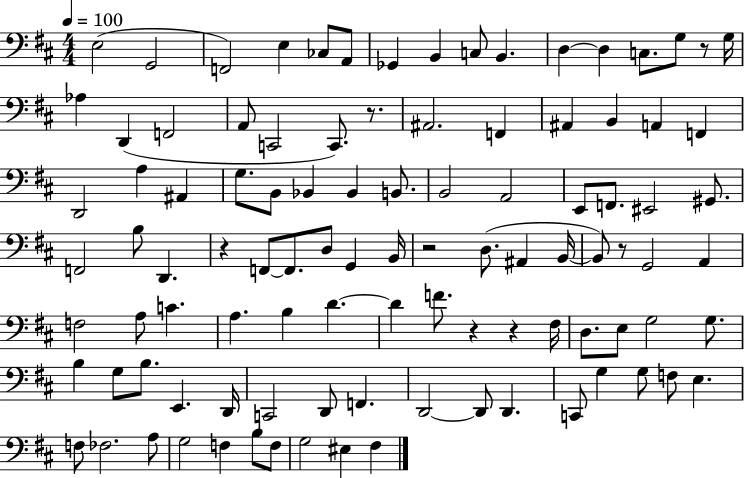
X:1
T:
M:4/4
L:1/8
Q:1/4=100
K:D clef=bass
(E,4 G,,4 | =F,,4) E,2 _C, A,, | _G,,2 B,,2 =C, B,,3 | D,2- D,2 =C,3/2 G, z G,/2 |
_A,2 (D,,2 =F,,4 | A,, =C,,4 =C,,3/2) z3/2 | ^A,,6 =F,,2 | ^A,,2 B,,2 =A,,2 =F,,2 |
D,,4 A,2 ^A,,2 | G,3/2 B,, _B,,2 _B,,2 =B,,3/2 | B,,4 A,,4 | E,, =F,,3/2 ^E,,4 ^G,,3/2 |
=F,,4 B, D,,3 | z2 =F,,- =F,,3/2 D, G,,2 B,,/2 | z4 (D,3/2 ^A,,2 B,,/2- | B,,) z G,,4 A,,2 |
=F,4 A, =C3 | A,3 B,2 D3- | D2 =F3/2 z2 z2 ^F,/2 | D,3/2 E, G,4 G,3/2 |
B,2 G, B,3/2 E,,3 D,,/2 | =C,,4 D,, =F,,3 | D,,4- D,, D,,3 | =C,, G,2 G, =F, E,3 |
=F, _F,6 A, | G,4 =F,2 B, =F, | G,4 ^E,2 F,2 |]